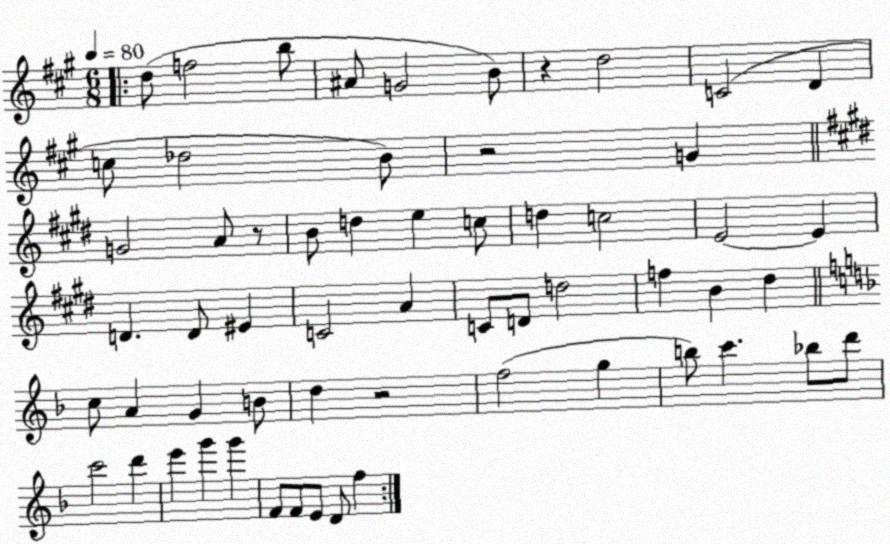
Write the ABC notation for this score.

X:1
T:
M:6/8
L:1/8
Q:1/4=80
K:A
|: (d =f4 b | ^A =G4 B) | z2 d4 | (=C4 D2 |
=c _d4 B) | z4 =G2 ||
K:E
=G4 A z | B =d2 e2 =c | =d2 =c4 | E4- E2 |
=D3 =D ^E2 | =C4 A2 | =C =D =d4 | =f2 B2 d2 ||
K:Dm
c A2 G2 =B | d2 z4 | (f4 g2 | =b) c'3 _b d' |
c'4 d'2 | e'2 g'2 g'2 | F F E D f2 :|